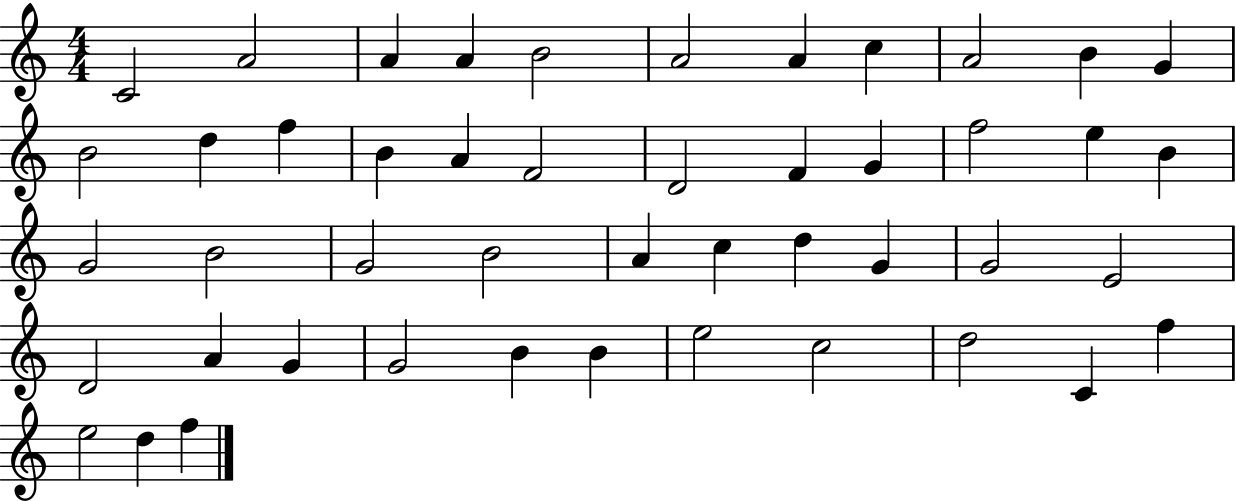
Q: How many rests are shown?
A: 0